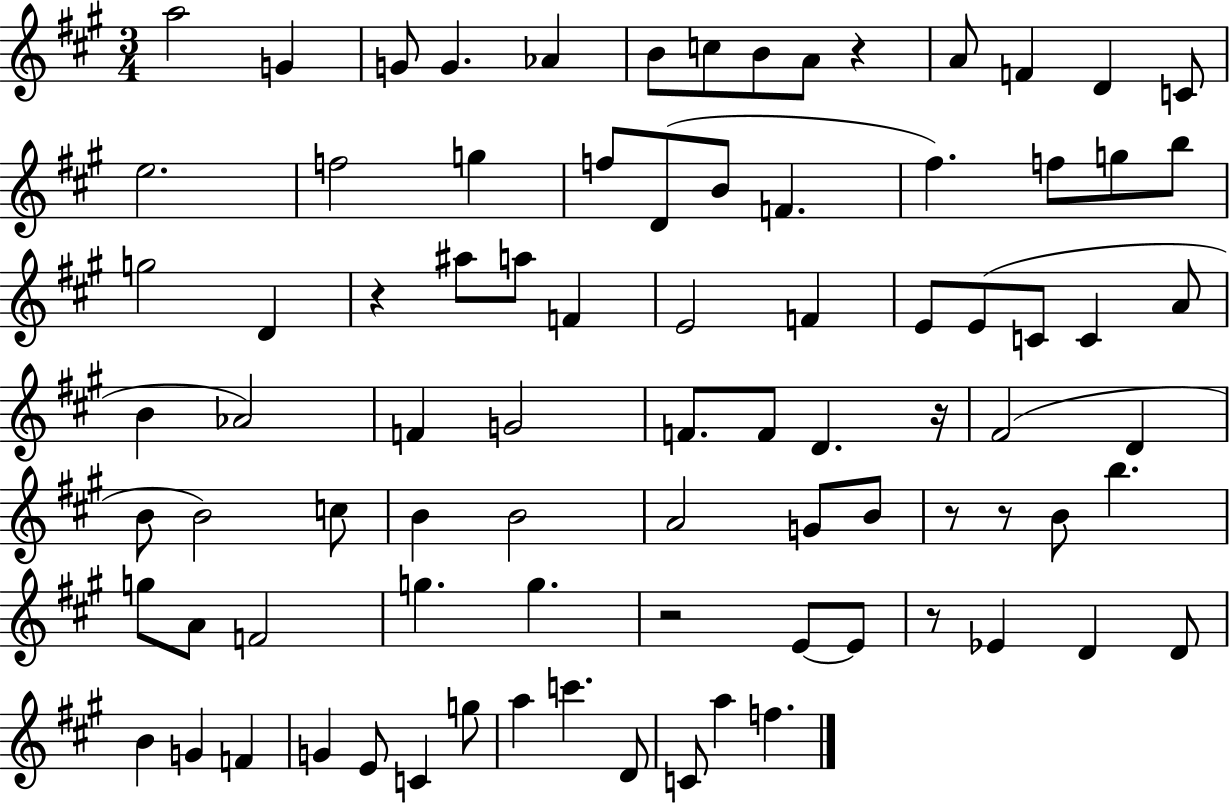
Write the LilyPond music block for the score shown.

{
  \clef treble
  \numericTimeSignature
  \time 3/4
  \key a \major
  a''2 g'4 | g'8 g'4. aes'4 | b'8 c''8 b'8 a'8 r4 | a'8 f'4 d'4 c'8 | \break e''2. | f''2 g''4 | f''8 d'8( b'8 f'4. | fis''4.) f''8 g''8 b''8 | \break g''2 d'4 | r4 ais''8 a''8 f'4 | e'2 f'4 | e'8 e'8( c'8 c'4 a'8 | \break b'4 aes'2) | f'4 g'2 | f'8. f'8 d'4. r16 | fis'2( d'4 | \break b'8 b'2) c''8 | b'4 b'2 | a'2 g'8 b'8 | r8 r8 b'8 b''4. | \break g''8 a'8 f'2 | g''4. g''4. | r2 e'8~ e'8 | r8 ees'4 d'4 d'8 | \break b'4 g'4 f'4 | g'4 e'8 c'4 g''8 | a''4 c'''4. d'8 | c'8 a''4 f''4. | \break \bar "|."
}